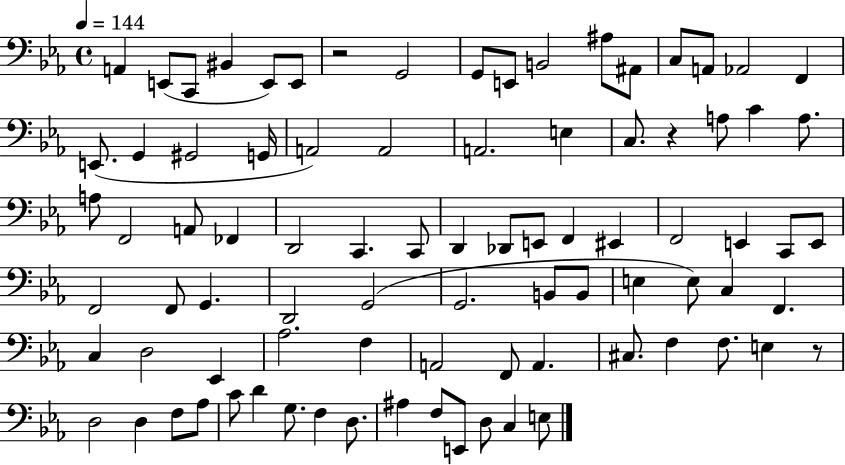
{
  \clef bass
  \time 4/4
  \defaultTimeSignature
  \key ees \major
  \tempo 4 = 144
  a,4 e,8( c,8 bis,4 e,8) e,8 | r2 g,2 | g,8 e,8 b,2 ais8 ais,8 | c8 a,8 aes,2 f,4 | \break e,8.( g,4 gis,2 g,16 | a,2) a,2 | a,2. e4 | c8. r4 a8 c'4 a8. | \break a8 f,2 a,8 fes,4 | d,2 c,4. c,8 | d,4 des,8 e,8 f,4 eis,4 | f,2 e,4 c,8 e,8 | \break f,2 f,8 g,4. | d,2 g,2( | g,2. b,8 b,8 | e4 e8) c4 f,4. | \break c4 d2 ees,4 | aes2. f4 | a,2 f,8 a,4. | cis8. f4 f8. e4 r8 | \break d2 d4 f8 aes8 | c'8 d'4 g8. f4 d8. | ais4 f8 e,8 d8 c4 e8 | \bar "|."
}